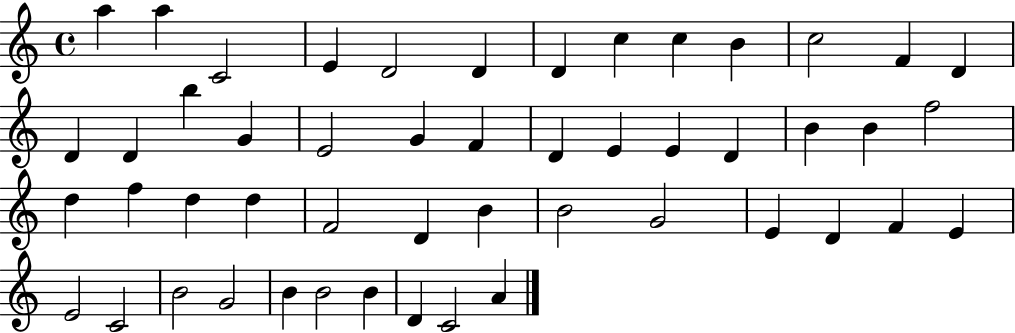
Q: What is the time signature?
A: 4/4